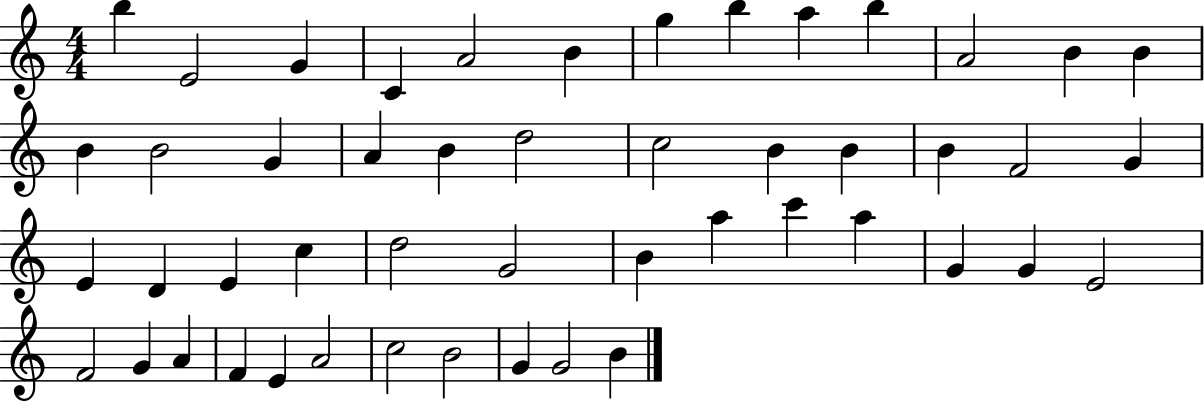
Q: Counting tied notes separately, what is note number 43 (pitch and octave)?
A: E4